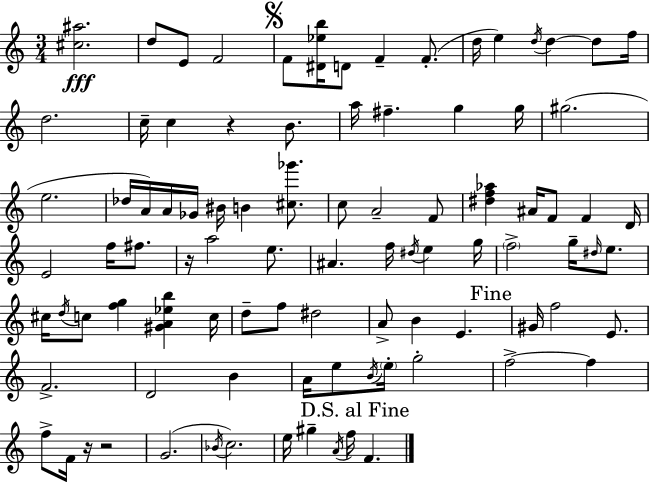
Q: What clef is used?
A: treble